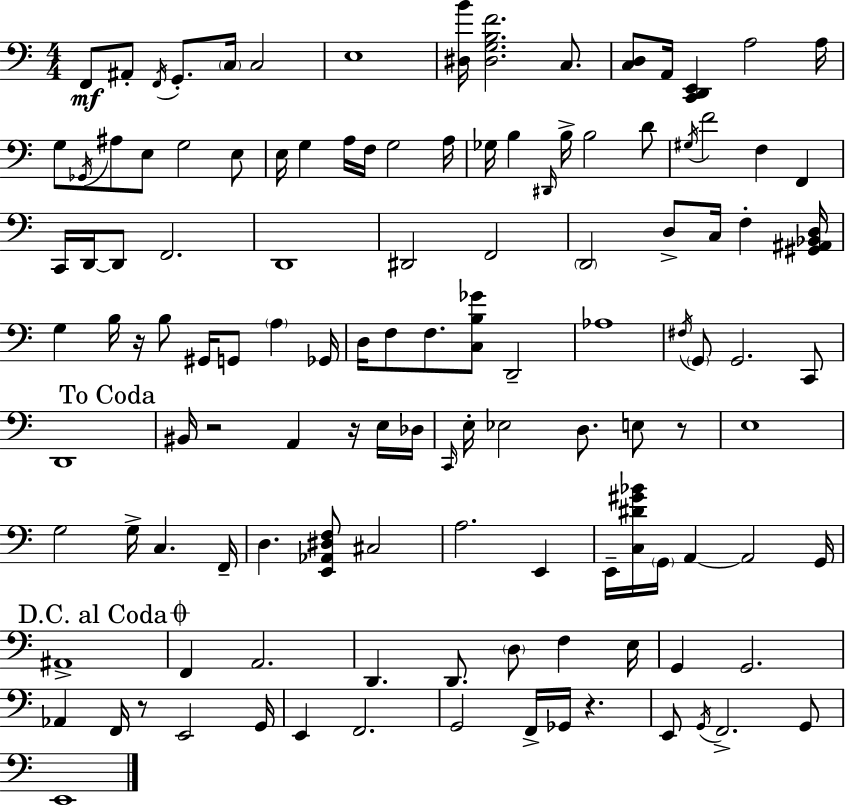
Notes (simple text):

F2/e A#2/e {F2/s} G2/e. C3/s C3/h E3/w [D#3,B4]/s [D#3,G3,B3,F4]/h. C3/e. [C3,D3]/e A2/s [C2,D2,E2]/q A3/h A3/s G3/e {Gb2/s} A#3/e E3/e G3/h E3/e E3/s G3/q A3/s F3/s G3/h A3/s Gb3/s B3/q {D#2/s} B3/s B3/h D4/e {G#3/s} F4/h F3/q F2/q C2/s D2/s D2/e F2/h. D2/w D#2/h F2/h D2/h D3/e C3/s F3/q [G#2,A#2,Bb2,D3]/s G3/q B3/s R/s B3/e G#2/s G2/e A3/q Gb2/s D3/s F3/e F3/e. [C3,B3,Gb4]/e D2/h Ab3/w {F#3/s} G2/e G2/h. C2/e D2/w B#2/s R/h A2/q R/s E3/s Db3/s {C2/s} E3/s Eb3/h D3/e. E3/e R/e E3/w G3/h G3/s C3/q. F2/s D3/q. [E2,Ab2,D#3,F3]/e C#3/h A3/h. E2/q E2/s [C3,D#4,G#4,Bb4]/s G2/s A2/q A2/h G2/s A#2/w F2/q A2/h. D2/q. D2/e. D3/e F3/q E3/s G2/q G2/h. Ab2/q F2/s R/e E2/h G2/s E2/q F2/h. G2/h F2/s Gb2/s R/q. E2/e {G2/s} F2/h. G2/e E2/w